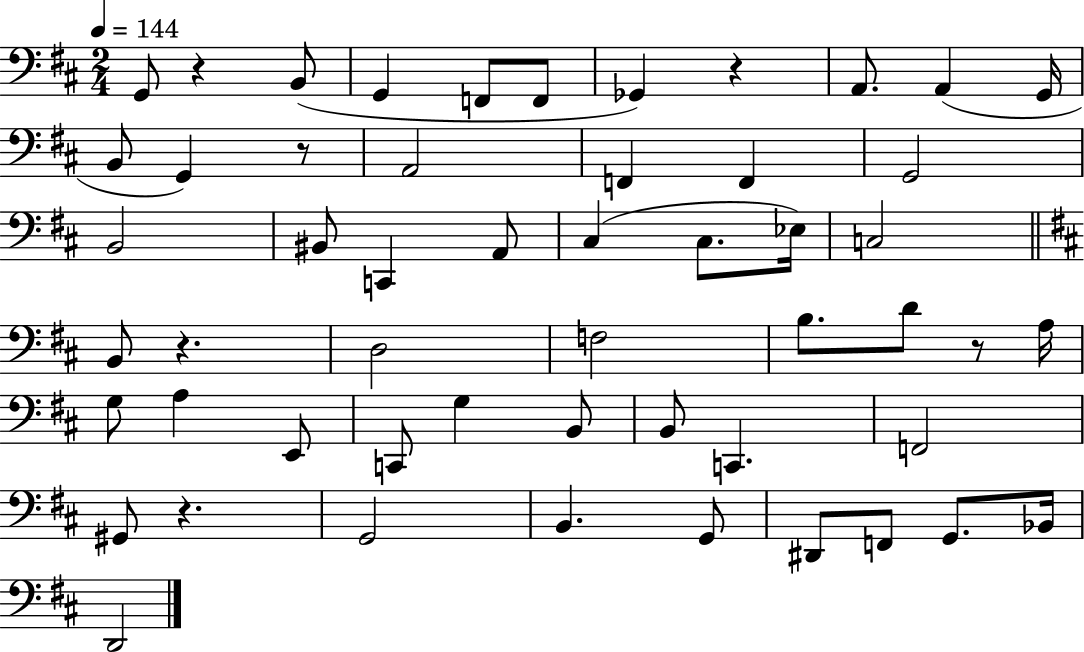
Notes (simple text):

G2/e R/q B2/e G2/q F2/e F2/e Gb2/q R/q A2/e. A2/q G2/s B2/e G2/q R/e A2/h F2/q F2/q G2/h B2/h B#2/e C2/q A2/e C#3/q C#3/e. Eb3/s C3/h B2/e R/q. D3/h F3/h B3/e. D4/e R/e A3/s G3/e A3/q E2/e C2/e G3/q B2/e B2/e C2/q. F2/h G#2/e R/q. G2/h B2/q. G2/e D#2/e F2/e G2/e. Bb2/s D2/h